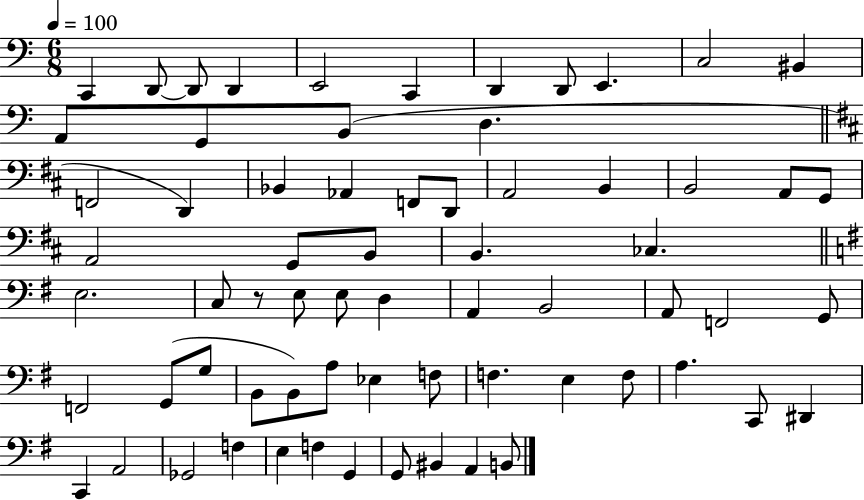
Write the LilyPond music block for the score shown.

{
  \clef bass
  \numericTimeSignature
  \time 6/8
  \key c \major
  \tempo 4 = 100
  c,4 d,8~ d,8 d,4 | e,2 c,4 | d,4 d,8 e,4. | c2 bis,4 | \break a,8 g,8 b,8( d4. | \bar "||" \break \key d \major f,2 d,4) | bes,4 aes,4 f,8 d,8 | a,2 b,4 | b,2 a,8 g,8 | \break a,2 g,8 b,8 | b,4. ces4. | \bar "||" \break \key e \minor e2. | c8 r8 e8 e8 d4 | a,4 b,2 | a,8 f,2 g,8 | \break f,2 g,8( g8 | b,8 b,8) a8 ees4 f8 | f4. e4 f8 | a4. c,8 dis,4 | \break c,4 a,2 | ges,2 f4 | e4 f4 g,4 | g,8 bis,4 a,4 b,8 | \break \bar "|."
}